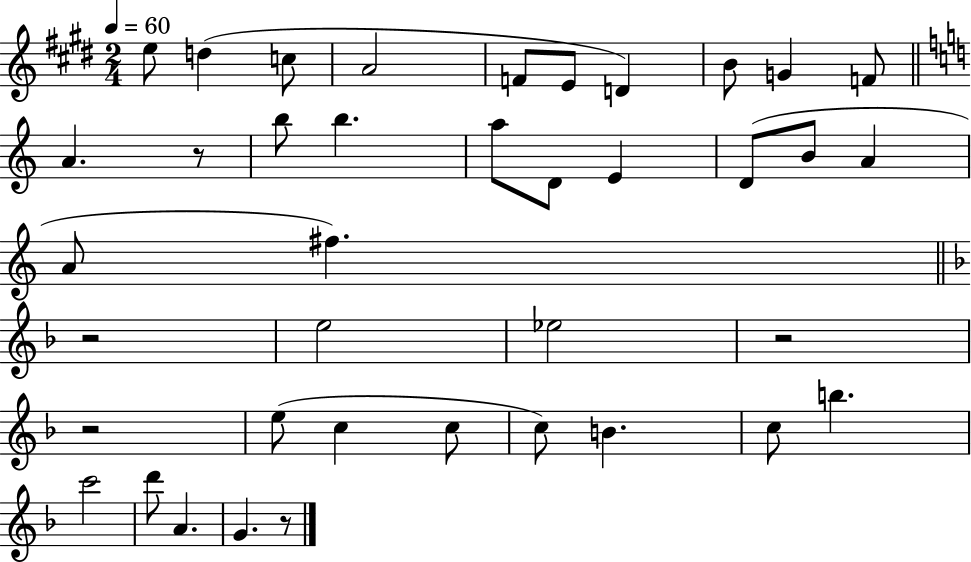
{
  \clef treble
  \numericTimeSignature
  \time 2/4
  \key e \major
  \tempo 4 = 60
  e''8 d''4( c''8 | a'2 | f'8 e'8 d'4) | b'8 g'4 f'8 | \break \bar "||" \break \key a \minor a'4. r8 | b''8 b''4. | a''8 d'8 e'4 | d'8( b'8 a'4 | \break a'8 fis''4.) | \bar "||" \break \key f \major r2 | e''2 | ees''2 | r2 | \break r2 | e''8( c''4 c''8 | c''8) b'4. | c''8 b''4. | \break c'''2 | d'''8 a'4. | g'4. r8 | \bar "|."
}